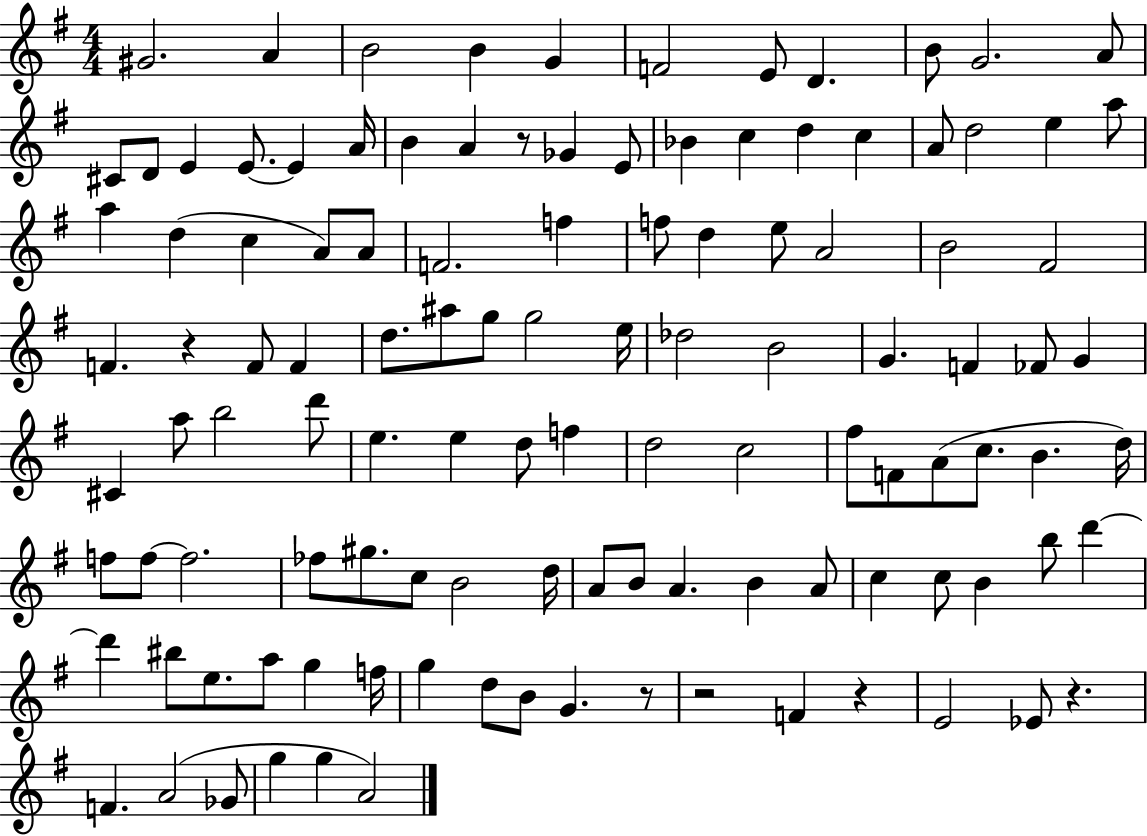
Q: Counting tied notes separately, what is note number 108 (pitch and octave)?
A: G5